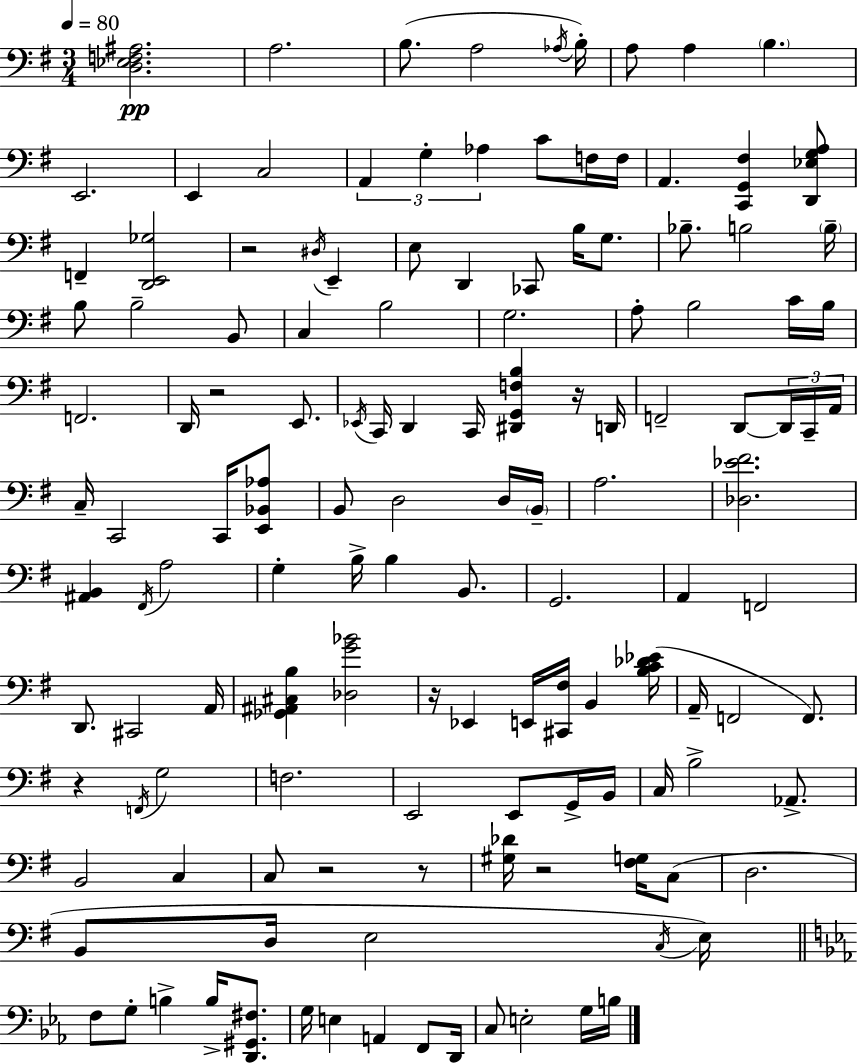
X:1
T:
M:3/4
L:1/8
Q:1/4=80
K:G clef=bass
!pp![D,_E,=F,^A,]6 | A,6 | (B,3/2 A,4 {/_A,/2} .B,/2) | A, A,2 B,3 |
E,,6 | E,,2 C,4 | (3A,,2 .G,2 _A,2 C =F,/2 =F,/2 | A,,3 [C,,G,,F,]2 [D,,_E,G,A,] |
!tenuto!=F,,2 [D,,E,,_G,]4 | z4 {/^D,/2} !tenuto!E,,2 | E, D,,2 _C,, B,/2 G,3/2 | !tenuto!_B,3/2 =B,4 !tenuto!=B,/2 |
B, !tenuto!B,4 B,, | C,2 B,4 | G,6 | .A, B,4 C/2 B,/2 |
=F,,6 | D,,/2 z4 E,,3/2 | {/_E,,/2} C,,/2 D,,2 C,,/2 [^D,,G,,=F,B,]2 z/2 =D,,/2 | !tenuto!=F,,4 D,,- (3D,,/2 !tenuto!C,,/2 A,,/2 |
!tenuto!C,/2 C,,4 C,,/2 [E,,_B,,_A,] | B,, D,4 D,/2 !tenuto!B,,/2 | A,6 | [_D,_EF]6 |
[^A,,B,,]2 {/F,,/2} =A,4 | .G,2 !accent!B,/2 B,2 B,,3/2 | G,,6 | A,,2 =F,,4 |
D,,3/2 ^C,,4 A,,/2 | [_G,,^A,,^C,B,]2 [_D,=G_B]4 | z/2 _E,,2 =E,,/2 [^C,,F,]/2 B,,2 ([B,=C_D_E]/2 | !tenuto!A,,/2 =F,,4 =F,,3/2) |
z2 {/=F,,/2} G,4 | =F,6 | E,,4 E,, !accent!G,,/2 B,,/2 | C,/2 !accent!B,4 !accent!_A,,3/2 |
B,,4 C,2 | C, z4 z | [^G,_D]/2 z4 [F,=G,]/2 (C, | D,6 |
B,, D,/2 E,4 {/C,/2} E,/2) ||
K:Eb clef=bass
F, .G, !accent!=B,2 !accent!=B,/2 [D,,^G,,^F,]3/2 | G,/2 =E,2 =A,,2 F,, D,,/2 | C, .=E,4 G,/2 =B,/2 |]